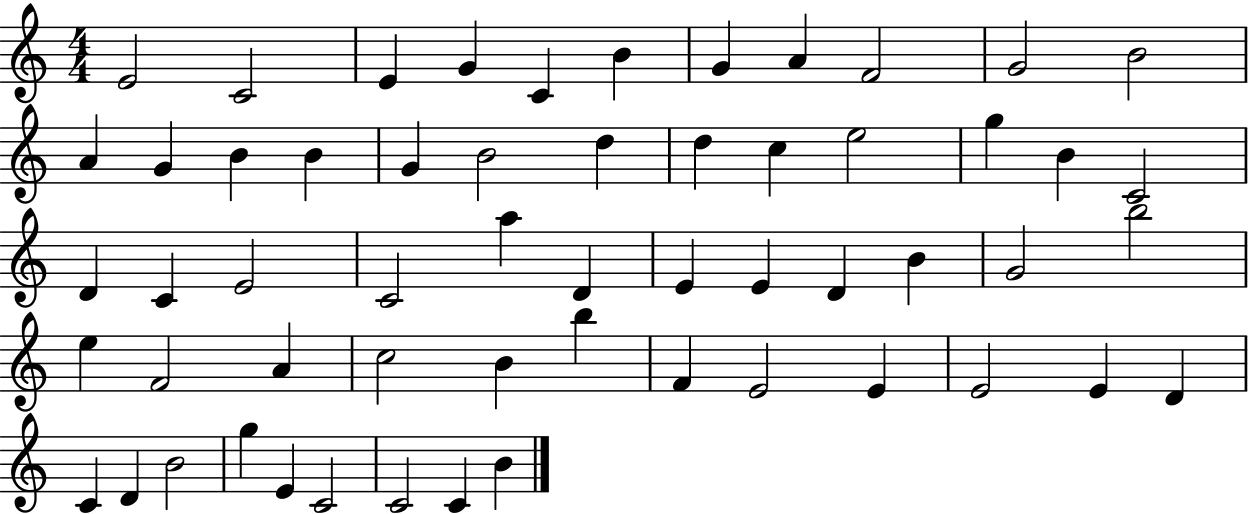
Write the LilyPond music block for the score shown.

{
  \clef treble
  \numericTimeSignature
  \time 4/4
  \key c \major
  e'2 c'2 | e'4 g'4 c'4 b'4 | g'4 a'4 f'2 | g'2 b'2 | \break a'4 g'4 b'4 b'4 | g'4 b'2 d''4 | d''4 c''4 e''2 | g''4 b'4 c'2 | \break d'4 c'4 e'2 | c'2 a''4 d'4 | e'4 e'4 d'4 b'4 | g'2 b''2 | \break e''4 f'2 a'4 | c''2 b'4 b''4 | f'4 e'2 e'4 | e'2 e'4 d'4 | \break c'4 d'4 b'2 | g''4 e'4 c'2 | c'2 c'4 b'4 | \bar "|."
}